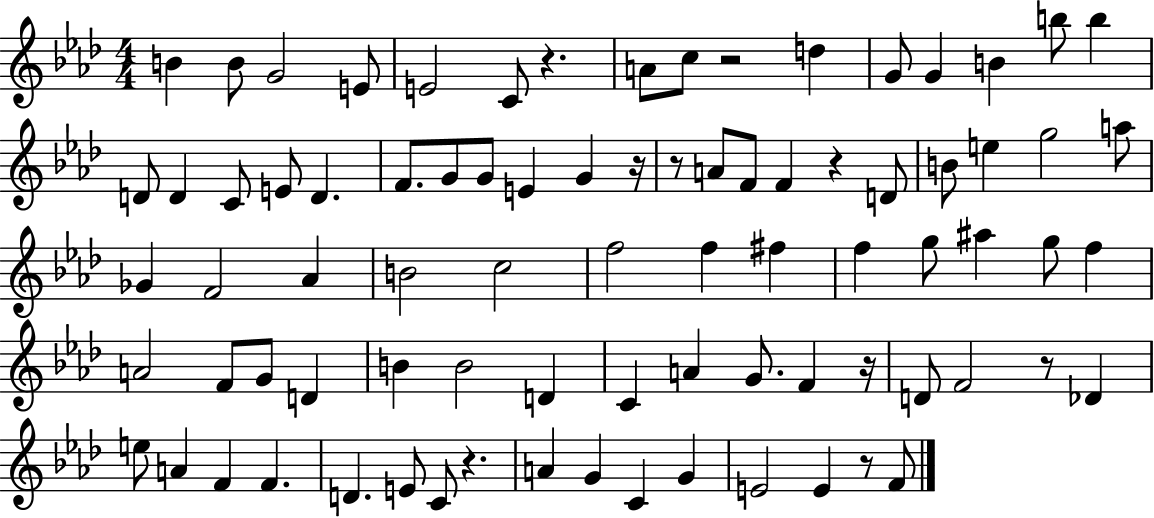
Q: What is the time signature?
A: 4/4